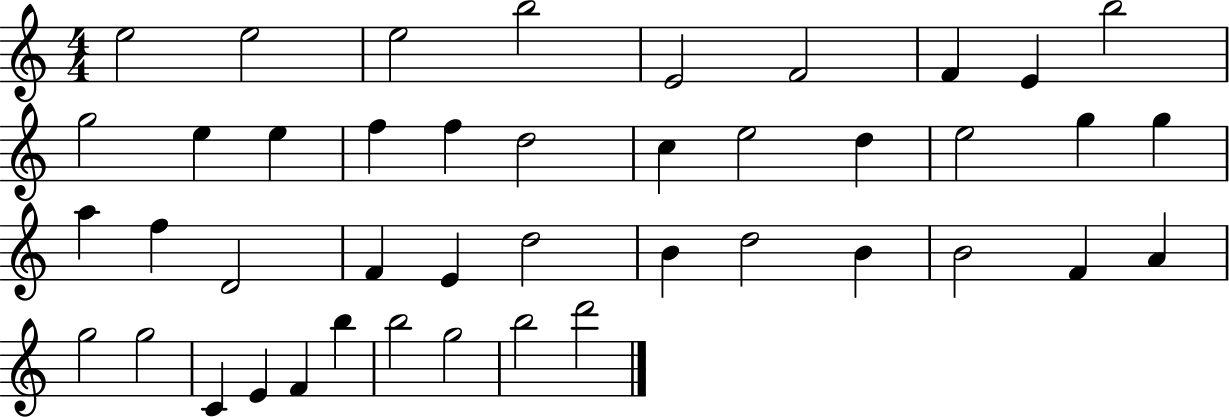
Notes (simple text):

E5/h E5/h E5/h B5/h E4/h F4/h F4/q E4/q B5/h G5/h E5/q E5/q F5/q F5/q D5/h C5/q E5/h D5/q E5/h G5/q G5/q A5/q F5/q D4/h F4/q E4/q D5/h B4/q D5/h B4/q B4/h F4/q A4/q G5/h G5/h C4/q E4/q F4/q B5/q B5/h G5/h B5/h D6/h